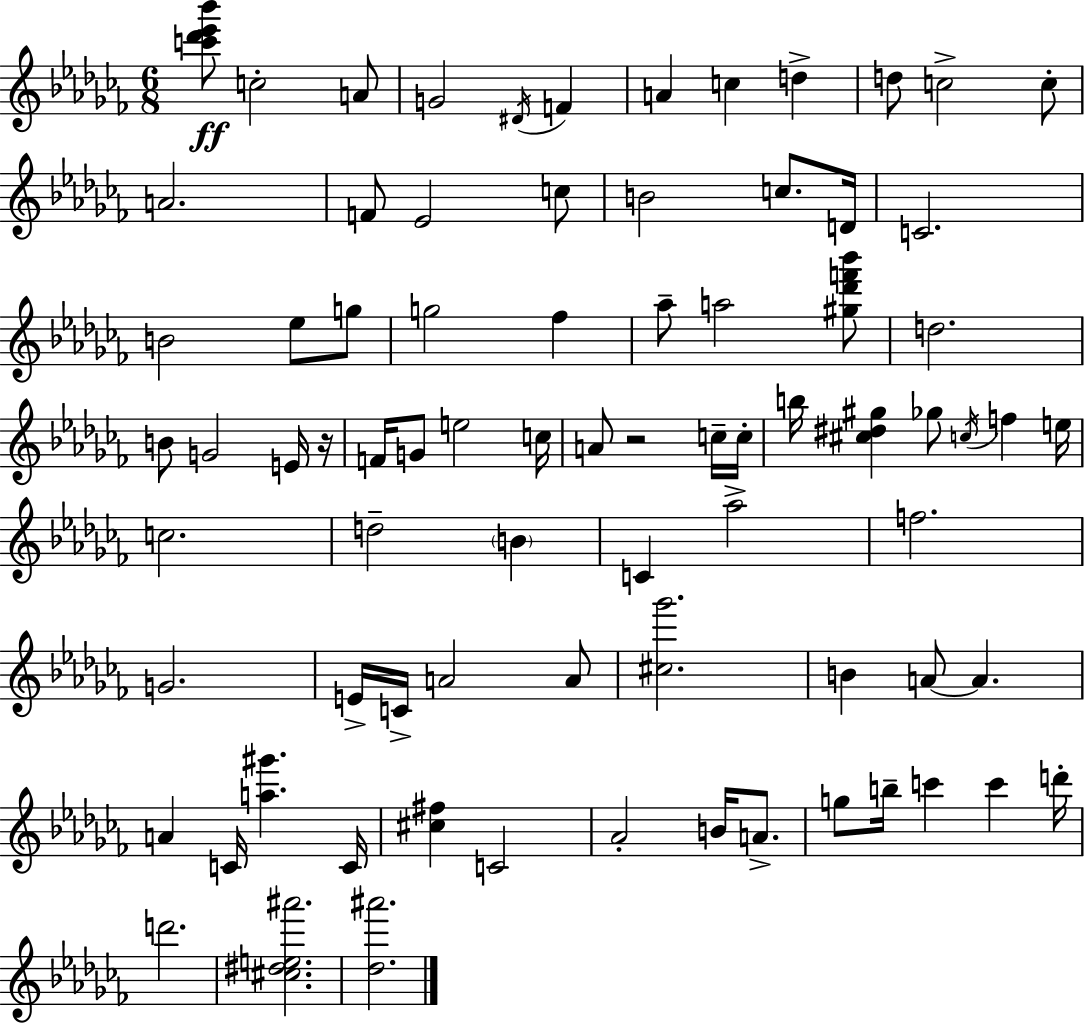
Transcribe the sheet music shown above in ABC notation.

X:1
T:
M:6/8
L:1/8
K:Abm
!ff![=c'd'e'b'] .=c4 =A | =G4 {/^D/2} =F2 | =A2 =c2 !accent!=d2 | =d !accent!=c4 .=c |
=A6 | =F E4 =c | =B4 =c3/2 =D/2 | =C6 |
=B4 e =g | =g4 f2 | !tenuto!a =a4 [^gd'=f'b'] | =d6 |
=B =G4 =E/2 z/2 | =F/2 =G =e4 =c/2 | =A z4 !tenuto!=c/2 .=c/2 | =b/2 [^c^d^g]2 _g {/=c/2} =f2 =e/2 |
=c6 | !tenuto!=d4 =B2 | =C2 !accent!a4 | =f6 |
=G6 | !accent!=E/2 !accent!=C/2 =A4 =A | [^cg']6 | =B2 =A- =A3 |
=A2 =C/2 [=a^g']3 =C/2 | [^c^f]2 =C4 | .A4 =B/2 !accent!=A3/2 | =g !tenuto!=b/2 =c'2 =c'2 .=d'/2 |
=d'6 | [^c^d=e^a']6 | [d^a']6 |]